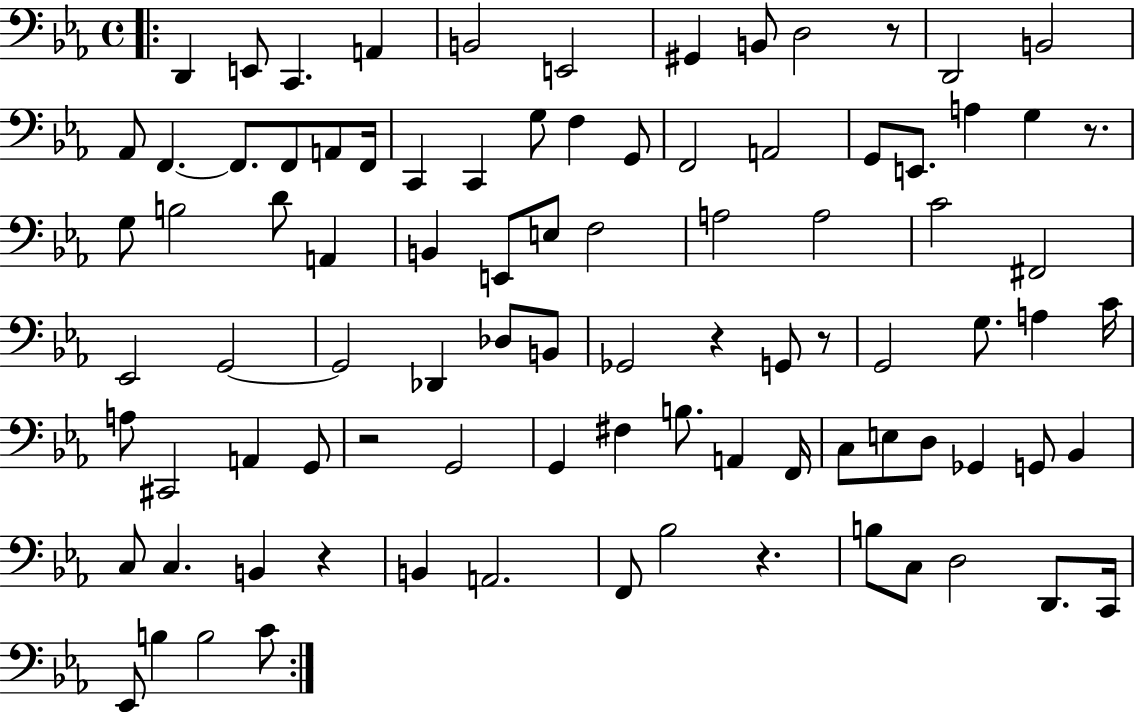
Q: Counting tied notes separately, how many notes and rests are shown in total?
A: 91